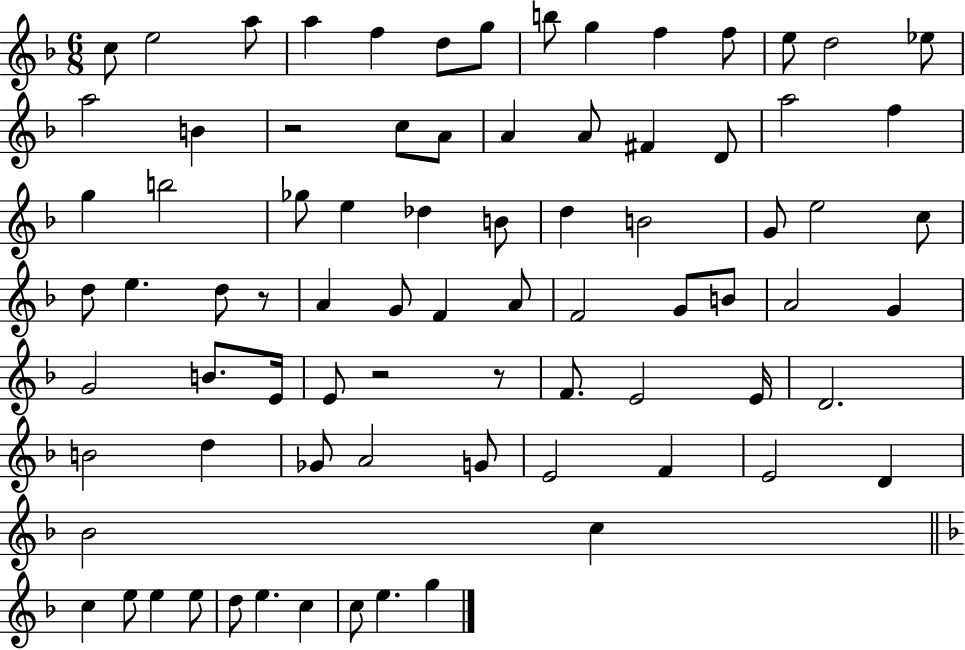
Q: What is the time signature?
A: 6/8